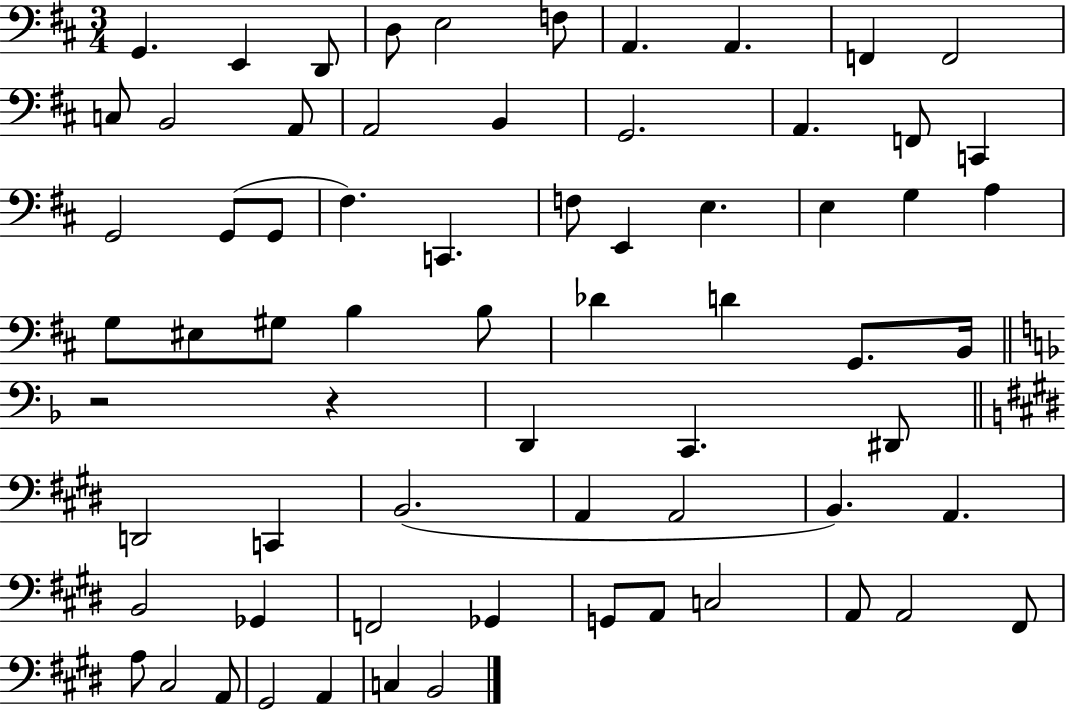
G2/q. E2/q D2/e D3/e E3/h F3/e A2/q. A2/q. F2/q F2/h C3/e B2/h A2/e A2/h B2/q G2/h. A2/q. F2/e C2/q G2/h G2/e G2/e F#3/q. C2/q. F3/e E2/q E3/q. E3/q G3/q A3/q G3/e E#3/e G#3/e B3/q B3/e Db4/q D4/q G2/e. B2/s R/h R/q D2/q C2/q. D#2/e D2/h C2/q B2/h. A2/q A2/h B2/q. A2/q. B2/h Gb2/q F2/h Gb2/q G2/e A2/e C3/h A2/e A2/h F#2/e A3/e C#3/h A2/e G#2/h A2/q C3/q B2/h